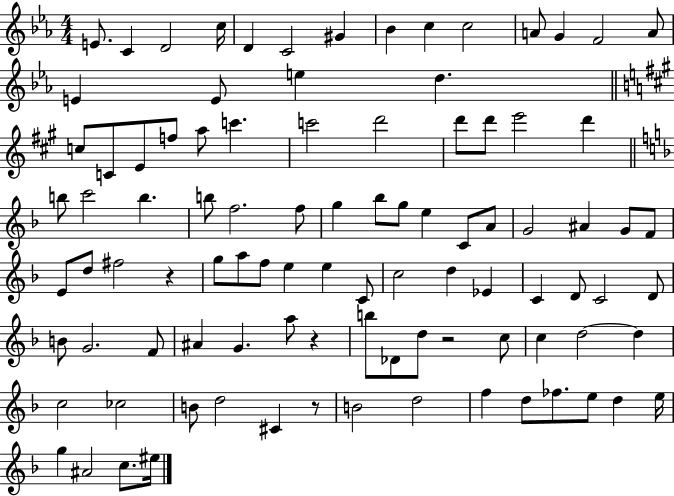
E4/e. C4/q D4/h C5/s D4/q C4/h G#4/q Bb4/q C5/q C5/h A4/e G4/q F4/h A4/e E4/q E4/e E5/q D5/q. C5/e C4/e E4/e F5/e A5/e C6/q. C6/h D6/h D6/e D6/e E6/h D6/q B5/e C6/h B5/q. B5/e F5/h. F5/e G5/q Bb5/e G5/e E5/q C4/e A4/e G4/h A#4/q G4/e F4/e E4/e D5/e F#5/h R/q G5/e A5/e F5/e E5/q E5/q C4/e C5/h D5/q Eb4/q C4/q D4/e C4/h D4/e B4/e G4/h. F4/e A#4/q G4/q. A5/e R/q B5/e Db4/e D5/e R/h C5/e C5/q D5/h D5/q C5/h Cb5/h B4/e D5/h C#4/q R/e B4/h D5/h F5/q D5/e Fb5/e. E5/e D5/q E5/s G5/q A#4/h C5/e. E#5/s